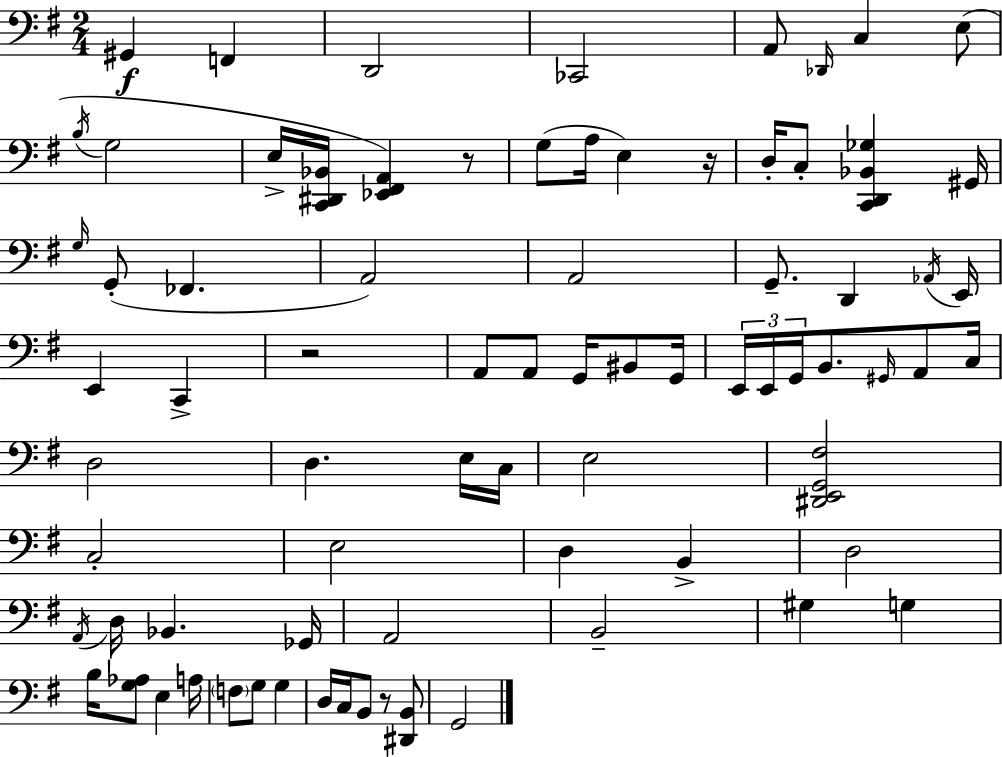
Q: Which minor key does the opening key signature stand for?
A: E minor